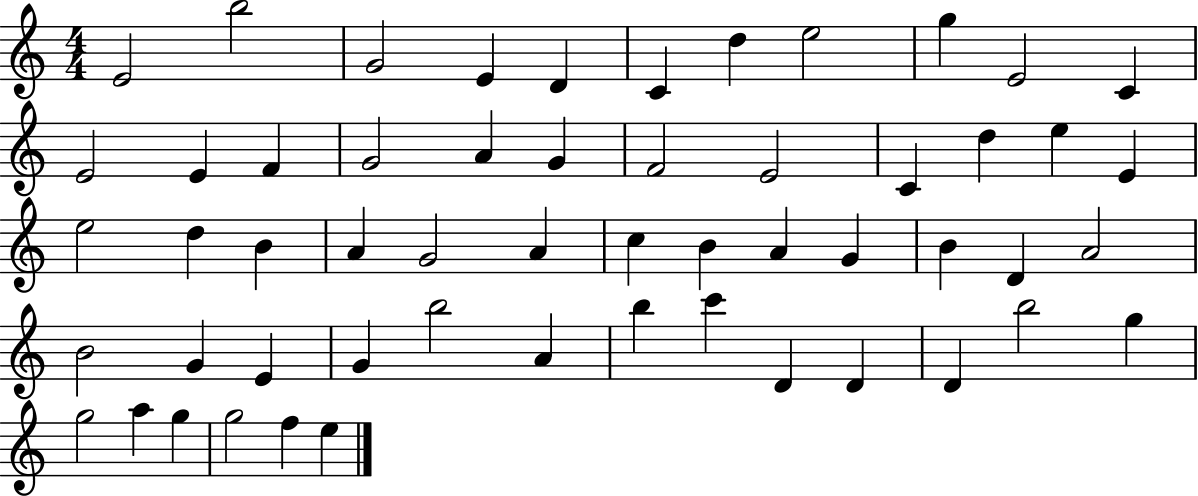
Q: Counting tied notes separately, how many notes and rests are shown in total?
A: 55